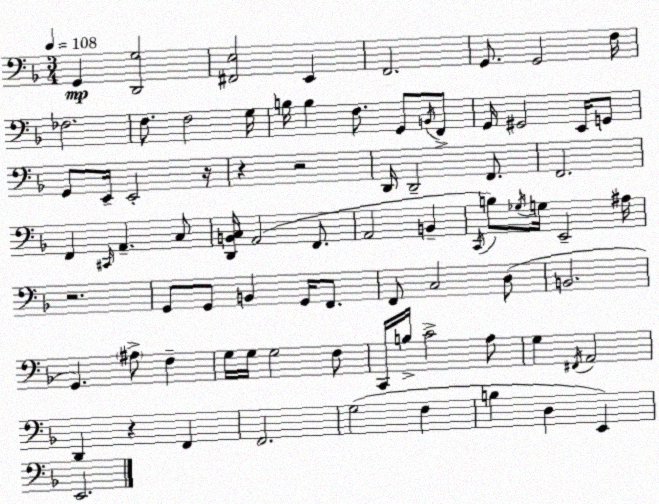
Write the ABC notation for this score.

X:1
T:
M:3/4
L:1/8
Q:1/4=108
K:Dm clef=bass
!mp!G,,2 [D,,G,]4 | [^F,,E,]4 E,,2 | F,,6 | G,,3/2 G,,4 F,/2 |
_F,6 | F,3/2 F,4 G,/2 | =B,/2 =B,2 F,3/2 G,, {/=B,,/2} !accent!F,, | G,,/2 ^G,,4 E,,/2 =G,, |
G,, !tenuto!E,,/2 .E,,4 z/2 | z2 z4 | D,,/2 !tenuto!D,,4 F,,3/2 | F,,6 |
F,,2 {^C,,/2} !tenuto!A,,3 =C, | [D,,=B,,C,]/2 (A,,4 F,,3/2 | A,,4 !tenuto!=B,,2 | {/C,,/2} =B,) {/_G,/2} =G,/2 !tenuto!E,,4 ^A,/2 |
z6 | G,, G,, =B,,2 G,,/2 F,,3/2 | F,, C,4 (D, | =B,,6 |
G,,3) !accent!^A, !tenuto!F,2 | G,/2 G,/2 G,4 F, | C,,/2 !accent!=B,/2 !accent!C4 A, | G,2 {/^F,,/2} A,,4 |
D,,2 z2 F,,2 | F,,6 | (G,4 F,2 | =B,2 D,2 E,,2) |
E,,6 |]